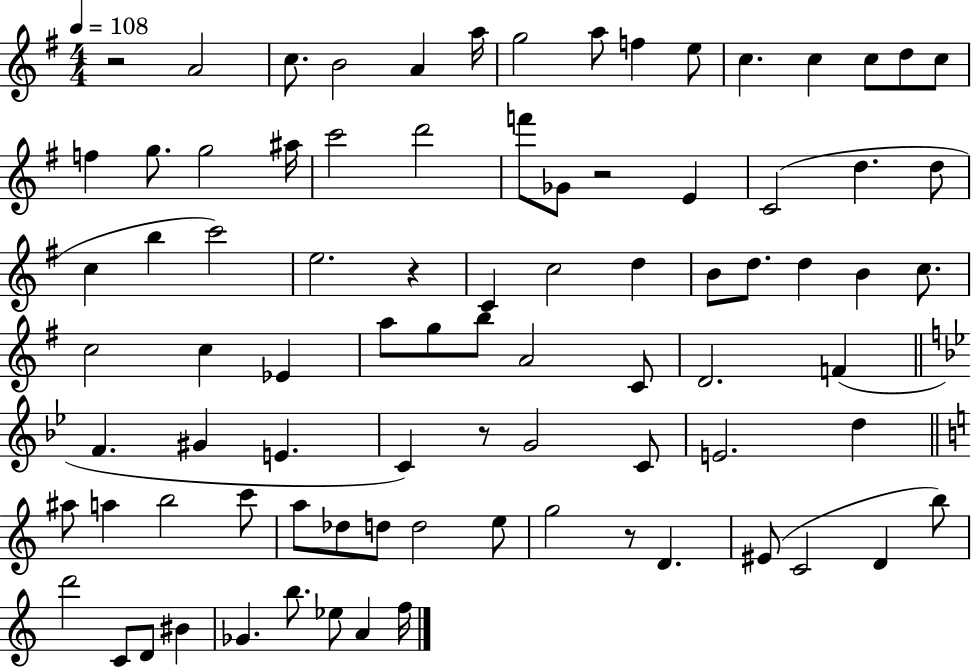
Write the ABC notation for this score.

X:1
T:
M:4/4
L:1/8
Q:1/4=108
K:G
z4 A4 | c3/2 B4 A2 a/2 | g4 a =f2 e | c3 c2 c d c |
=f2 g3/2 g4 ^a/2 | c'4 d'4 | =f' _G z4 E2 | (C4 d3 d |
c2 b2 c'4) | e6 z2 | C2 c4 d2 | B d3/2 d2 B2 c3/2 |
c4 c2 _E2 | a g b A4 C | D6 (=F2 ||
K:Bb
F3 ^G2 =E3 | C2) z G4 C | =E6 d2 ||
K:Am
^a =a2 b4 c' | a _d =d =d4 e | g4 z D3 | (^E C4 D2 b) |
d'4 C D ^B2 | _G3 b3/2 _e A2 f/2 |]